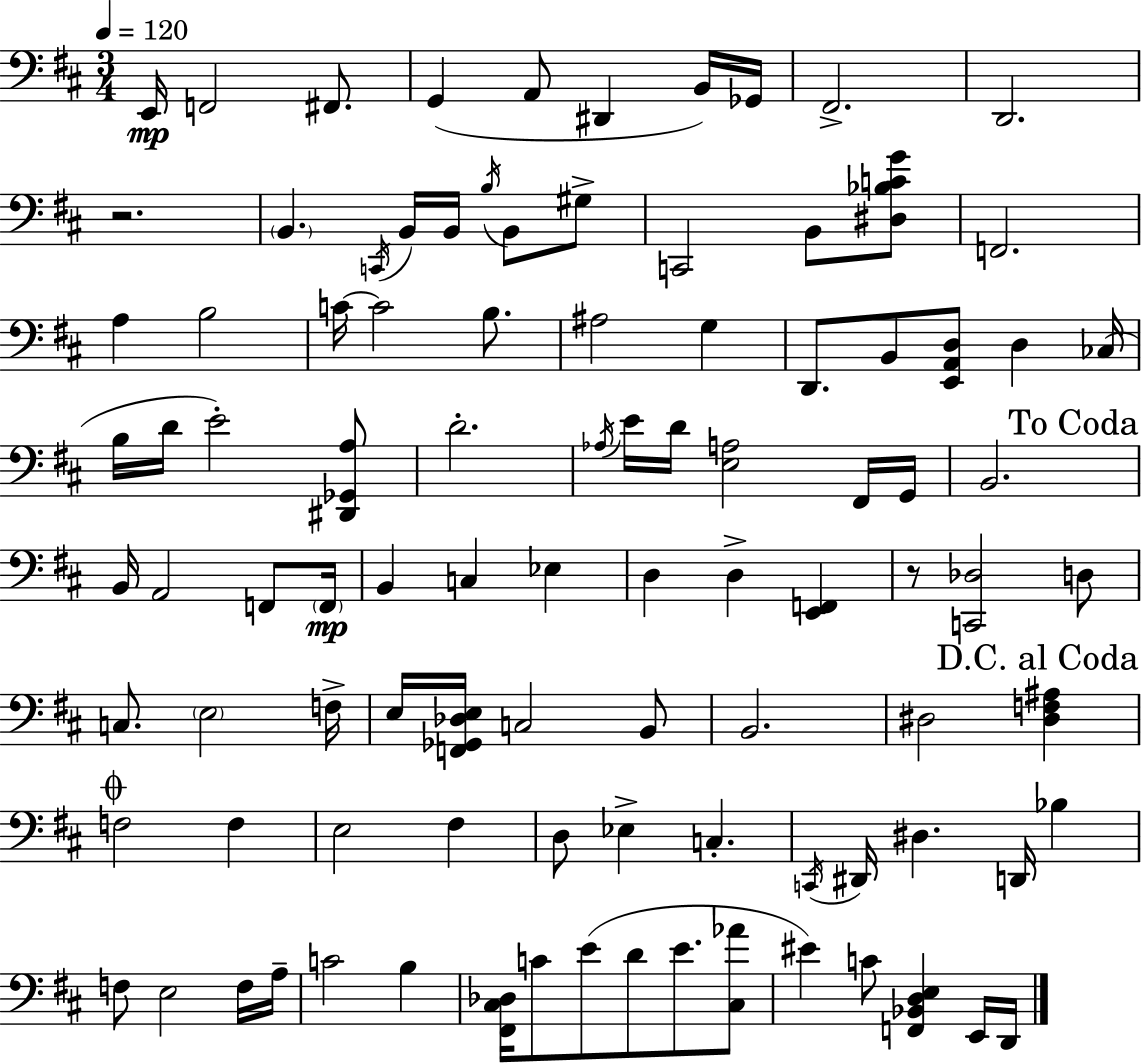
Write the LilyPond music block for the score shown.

{
  \clef bass
  \numericTimeSignature
  \time 3/4
  \key d \major
  \tempo 4 = 120
  e,16\mp f,2 fis,8. | g,4( a,8 dis,4 b,16) ges,16 | fis,2.-> | d,2. | \break r2. | \parenthesize b,4. \acciaccatura { c,16 } b,16 b,16 \acciaccatura { b16 } b,8 gis8-> | c,2 b,8 <dis bes c' g'>8 | f,2. | \break a4 b2 | c'16~ c'2 b8. | ais2 g4 | d,8. b,8 <e, a, d>8 d4 ces16( | \break b16 d'16 e'2-.) <dis, ges, a>8 | d'2.-. | \acciaccatura { aes16 } e'16 d'16 <e a>2 fis,16 g,16 | b,2. | \break \once \override Score.RehearsalMark.break-visibility = #begin-of-line-invisible \once \override Score.RehearsalMark.self-alignment-X = #RIGHT \mark "To Coda" b,16 a,2 f,8 \parenthesize f,16\mp | b,4 c4 ees4 | d4 d4-> <e, f,>4 | r8 <c, des>2 d8 | \break c8. \parenthesize e2 f16-> | e16 <f, ges, des e>16 c2 b,8 | b,2. | dis2 <dis f ais>4 | \break \once \override Score.RehearsalMark.break-visibility = #begin-of-line-invisible \once \override Score.RehearsalMark.self-alignment-X = #RIGHT \mark "D.C. al Coda" <>^\markup { \musicglyph "scripts.coda" } f2 f4 | e2 fis4 | d8 ees4-> c4.-. | \acciaccatura { c,16 } dis,16 dis4. d,16 bes4 | \break f8 e2 f16 a16-- | c'2 b4 | <fis, cis des>16 c'8 e'8( d'8 e'8. <cis aes'>8 | eis'4) c'8 <f, bes, d e>4 e,16 d,16 | \break \bar "|."
}